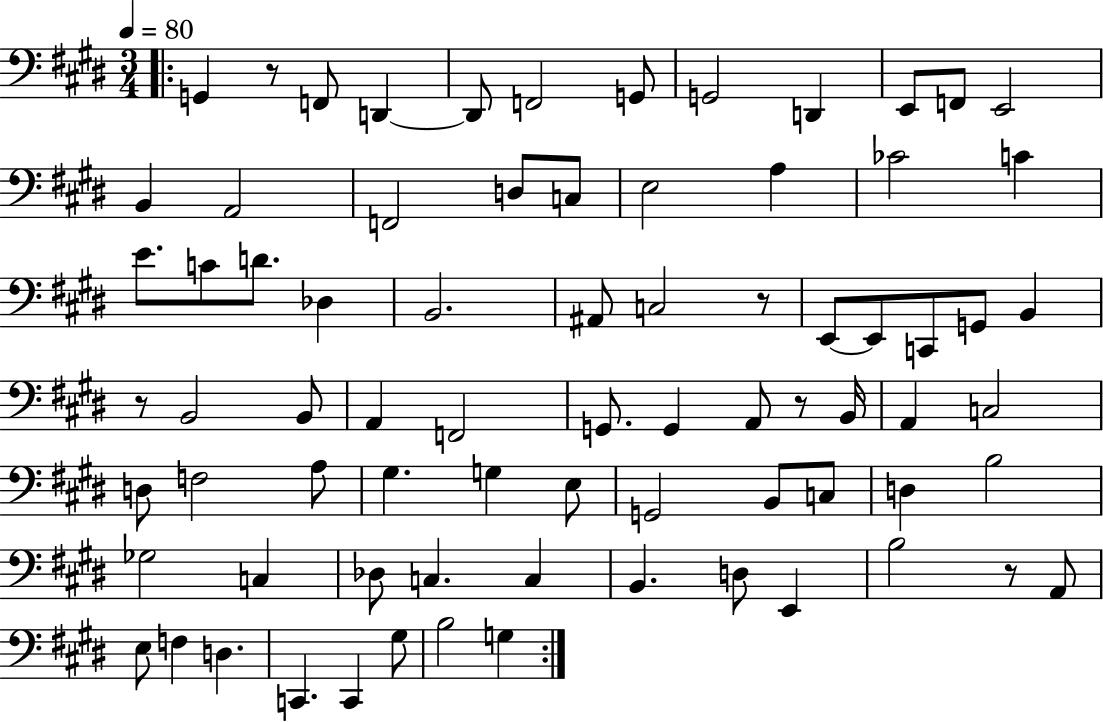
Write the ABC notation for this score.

X:1
T:
M:3/4
L:1/8
Q:1/4=80
K:E clef=bass
|: =G,,2 z =F,, =D,,2- | =D,, =F,,4 =G,, | =G,,4 =D,,2 | E,, =F,, E,,4 |
B,,2 A,,4 | =F,,4 =D, =C, | E,4 A,2 | _C4 =C2 |
E3/2 =C =D3/2 _D,2 | B,,6 | ^A,, =C,4 z | E,,- E,, =C,, =G,, B,,2 |
z B,,4 B,, | A,,2 =F,,4 | =G,,3/2 =G,,2 A,, z B,,/2 | A,,2 =C,4 |
=D, =F,4 A, | G,3 =G,2 E, | =G,,4 B,, =C, | =D,2 B,4 |
_G,4 =C,2 | _D, =C,3 =C,2 | B,,3 =D, E,,2 | B,4 z A,, |
E, =F,2 =D,3 | =C,,3 =C,,2 G, | B,4 =G,2 :|